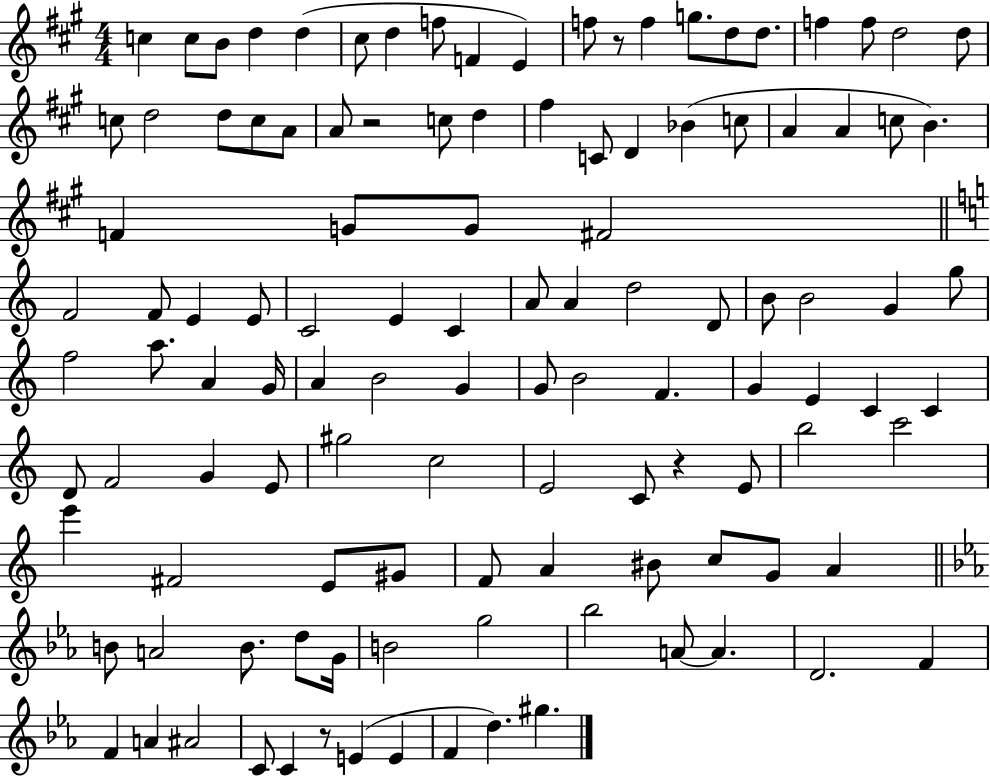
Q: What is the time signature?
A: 4/4